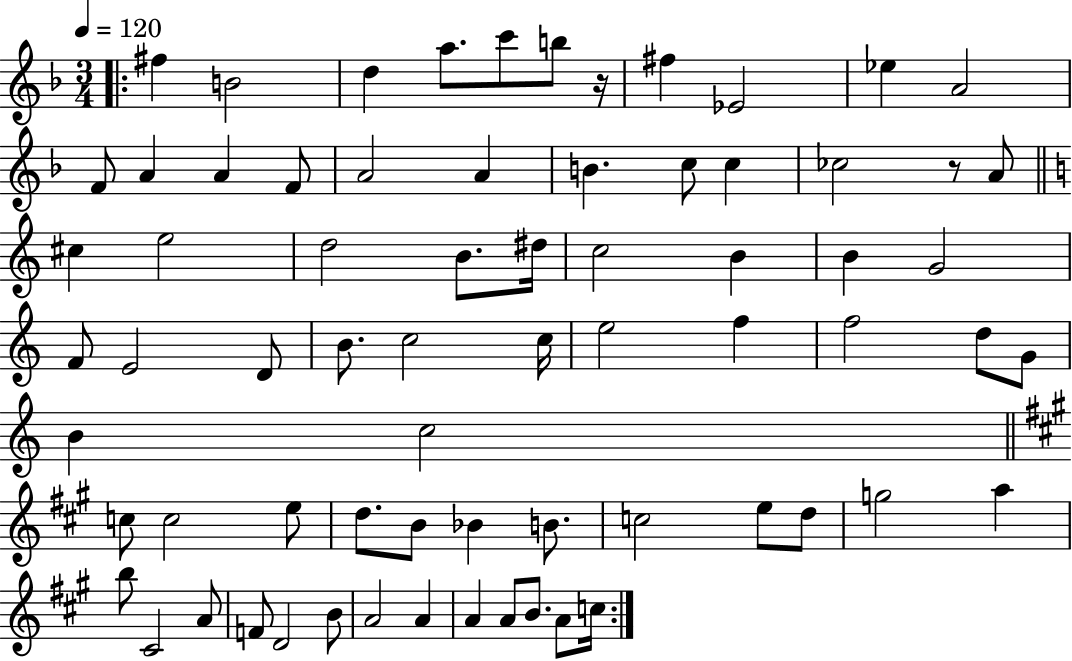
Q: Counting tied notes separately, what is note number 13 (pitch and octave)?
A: A4